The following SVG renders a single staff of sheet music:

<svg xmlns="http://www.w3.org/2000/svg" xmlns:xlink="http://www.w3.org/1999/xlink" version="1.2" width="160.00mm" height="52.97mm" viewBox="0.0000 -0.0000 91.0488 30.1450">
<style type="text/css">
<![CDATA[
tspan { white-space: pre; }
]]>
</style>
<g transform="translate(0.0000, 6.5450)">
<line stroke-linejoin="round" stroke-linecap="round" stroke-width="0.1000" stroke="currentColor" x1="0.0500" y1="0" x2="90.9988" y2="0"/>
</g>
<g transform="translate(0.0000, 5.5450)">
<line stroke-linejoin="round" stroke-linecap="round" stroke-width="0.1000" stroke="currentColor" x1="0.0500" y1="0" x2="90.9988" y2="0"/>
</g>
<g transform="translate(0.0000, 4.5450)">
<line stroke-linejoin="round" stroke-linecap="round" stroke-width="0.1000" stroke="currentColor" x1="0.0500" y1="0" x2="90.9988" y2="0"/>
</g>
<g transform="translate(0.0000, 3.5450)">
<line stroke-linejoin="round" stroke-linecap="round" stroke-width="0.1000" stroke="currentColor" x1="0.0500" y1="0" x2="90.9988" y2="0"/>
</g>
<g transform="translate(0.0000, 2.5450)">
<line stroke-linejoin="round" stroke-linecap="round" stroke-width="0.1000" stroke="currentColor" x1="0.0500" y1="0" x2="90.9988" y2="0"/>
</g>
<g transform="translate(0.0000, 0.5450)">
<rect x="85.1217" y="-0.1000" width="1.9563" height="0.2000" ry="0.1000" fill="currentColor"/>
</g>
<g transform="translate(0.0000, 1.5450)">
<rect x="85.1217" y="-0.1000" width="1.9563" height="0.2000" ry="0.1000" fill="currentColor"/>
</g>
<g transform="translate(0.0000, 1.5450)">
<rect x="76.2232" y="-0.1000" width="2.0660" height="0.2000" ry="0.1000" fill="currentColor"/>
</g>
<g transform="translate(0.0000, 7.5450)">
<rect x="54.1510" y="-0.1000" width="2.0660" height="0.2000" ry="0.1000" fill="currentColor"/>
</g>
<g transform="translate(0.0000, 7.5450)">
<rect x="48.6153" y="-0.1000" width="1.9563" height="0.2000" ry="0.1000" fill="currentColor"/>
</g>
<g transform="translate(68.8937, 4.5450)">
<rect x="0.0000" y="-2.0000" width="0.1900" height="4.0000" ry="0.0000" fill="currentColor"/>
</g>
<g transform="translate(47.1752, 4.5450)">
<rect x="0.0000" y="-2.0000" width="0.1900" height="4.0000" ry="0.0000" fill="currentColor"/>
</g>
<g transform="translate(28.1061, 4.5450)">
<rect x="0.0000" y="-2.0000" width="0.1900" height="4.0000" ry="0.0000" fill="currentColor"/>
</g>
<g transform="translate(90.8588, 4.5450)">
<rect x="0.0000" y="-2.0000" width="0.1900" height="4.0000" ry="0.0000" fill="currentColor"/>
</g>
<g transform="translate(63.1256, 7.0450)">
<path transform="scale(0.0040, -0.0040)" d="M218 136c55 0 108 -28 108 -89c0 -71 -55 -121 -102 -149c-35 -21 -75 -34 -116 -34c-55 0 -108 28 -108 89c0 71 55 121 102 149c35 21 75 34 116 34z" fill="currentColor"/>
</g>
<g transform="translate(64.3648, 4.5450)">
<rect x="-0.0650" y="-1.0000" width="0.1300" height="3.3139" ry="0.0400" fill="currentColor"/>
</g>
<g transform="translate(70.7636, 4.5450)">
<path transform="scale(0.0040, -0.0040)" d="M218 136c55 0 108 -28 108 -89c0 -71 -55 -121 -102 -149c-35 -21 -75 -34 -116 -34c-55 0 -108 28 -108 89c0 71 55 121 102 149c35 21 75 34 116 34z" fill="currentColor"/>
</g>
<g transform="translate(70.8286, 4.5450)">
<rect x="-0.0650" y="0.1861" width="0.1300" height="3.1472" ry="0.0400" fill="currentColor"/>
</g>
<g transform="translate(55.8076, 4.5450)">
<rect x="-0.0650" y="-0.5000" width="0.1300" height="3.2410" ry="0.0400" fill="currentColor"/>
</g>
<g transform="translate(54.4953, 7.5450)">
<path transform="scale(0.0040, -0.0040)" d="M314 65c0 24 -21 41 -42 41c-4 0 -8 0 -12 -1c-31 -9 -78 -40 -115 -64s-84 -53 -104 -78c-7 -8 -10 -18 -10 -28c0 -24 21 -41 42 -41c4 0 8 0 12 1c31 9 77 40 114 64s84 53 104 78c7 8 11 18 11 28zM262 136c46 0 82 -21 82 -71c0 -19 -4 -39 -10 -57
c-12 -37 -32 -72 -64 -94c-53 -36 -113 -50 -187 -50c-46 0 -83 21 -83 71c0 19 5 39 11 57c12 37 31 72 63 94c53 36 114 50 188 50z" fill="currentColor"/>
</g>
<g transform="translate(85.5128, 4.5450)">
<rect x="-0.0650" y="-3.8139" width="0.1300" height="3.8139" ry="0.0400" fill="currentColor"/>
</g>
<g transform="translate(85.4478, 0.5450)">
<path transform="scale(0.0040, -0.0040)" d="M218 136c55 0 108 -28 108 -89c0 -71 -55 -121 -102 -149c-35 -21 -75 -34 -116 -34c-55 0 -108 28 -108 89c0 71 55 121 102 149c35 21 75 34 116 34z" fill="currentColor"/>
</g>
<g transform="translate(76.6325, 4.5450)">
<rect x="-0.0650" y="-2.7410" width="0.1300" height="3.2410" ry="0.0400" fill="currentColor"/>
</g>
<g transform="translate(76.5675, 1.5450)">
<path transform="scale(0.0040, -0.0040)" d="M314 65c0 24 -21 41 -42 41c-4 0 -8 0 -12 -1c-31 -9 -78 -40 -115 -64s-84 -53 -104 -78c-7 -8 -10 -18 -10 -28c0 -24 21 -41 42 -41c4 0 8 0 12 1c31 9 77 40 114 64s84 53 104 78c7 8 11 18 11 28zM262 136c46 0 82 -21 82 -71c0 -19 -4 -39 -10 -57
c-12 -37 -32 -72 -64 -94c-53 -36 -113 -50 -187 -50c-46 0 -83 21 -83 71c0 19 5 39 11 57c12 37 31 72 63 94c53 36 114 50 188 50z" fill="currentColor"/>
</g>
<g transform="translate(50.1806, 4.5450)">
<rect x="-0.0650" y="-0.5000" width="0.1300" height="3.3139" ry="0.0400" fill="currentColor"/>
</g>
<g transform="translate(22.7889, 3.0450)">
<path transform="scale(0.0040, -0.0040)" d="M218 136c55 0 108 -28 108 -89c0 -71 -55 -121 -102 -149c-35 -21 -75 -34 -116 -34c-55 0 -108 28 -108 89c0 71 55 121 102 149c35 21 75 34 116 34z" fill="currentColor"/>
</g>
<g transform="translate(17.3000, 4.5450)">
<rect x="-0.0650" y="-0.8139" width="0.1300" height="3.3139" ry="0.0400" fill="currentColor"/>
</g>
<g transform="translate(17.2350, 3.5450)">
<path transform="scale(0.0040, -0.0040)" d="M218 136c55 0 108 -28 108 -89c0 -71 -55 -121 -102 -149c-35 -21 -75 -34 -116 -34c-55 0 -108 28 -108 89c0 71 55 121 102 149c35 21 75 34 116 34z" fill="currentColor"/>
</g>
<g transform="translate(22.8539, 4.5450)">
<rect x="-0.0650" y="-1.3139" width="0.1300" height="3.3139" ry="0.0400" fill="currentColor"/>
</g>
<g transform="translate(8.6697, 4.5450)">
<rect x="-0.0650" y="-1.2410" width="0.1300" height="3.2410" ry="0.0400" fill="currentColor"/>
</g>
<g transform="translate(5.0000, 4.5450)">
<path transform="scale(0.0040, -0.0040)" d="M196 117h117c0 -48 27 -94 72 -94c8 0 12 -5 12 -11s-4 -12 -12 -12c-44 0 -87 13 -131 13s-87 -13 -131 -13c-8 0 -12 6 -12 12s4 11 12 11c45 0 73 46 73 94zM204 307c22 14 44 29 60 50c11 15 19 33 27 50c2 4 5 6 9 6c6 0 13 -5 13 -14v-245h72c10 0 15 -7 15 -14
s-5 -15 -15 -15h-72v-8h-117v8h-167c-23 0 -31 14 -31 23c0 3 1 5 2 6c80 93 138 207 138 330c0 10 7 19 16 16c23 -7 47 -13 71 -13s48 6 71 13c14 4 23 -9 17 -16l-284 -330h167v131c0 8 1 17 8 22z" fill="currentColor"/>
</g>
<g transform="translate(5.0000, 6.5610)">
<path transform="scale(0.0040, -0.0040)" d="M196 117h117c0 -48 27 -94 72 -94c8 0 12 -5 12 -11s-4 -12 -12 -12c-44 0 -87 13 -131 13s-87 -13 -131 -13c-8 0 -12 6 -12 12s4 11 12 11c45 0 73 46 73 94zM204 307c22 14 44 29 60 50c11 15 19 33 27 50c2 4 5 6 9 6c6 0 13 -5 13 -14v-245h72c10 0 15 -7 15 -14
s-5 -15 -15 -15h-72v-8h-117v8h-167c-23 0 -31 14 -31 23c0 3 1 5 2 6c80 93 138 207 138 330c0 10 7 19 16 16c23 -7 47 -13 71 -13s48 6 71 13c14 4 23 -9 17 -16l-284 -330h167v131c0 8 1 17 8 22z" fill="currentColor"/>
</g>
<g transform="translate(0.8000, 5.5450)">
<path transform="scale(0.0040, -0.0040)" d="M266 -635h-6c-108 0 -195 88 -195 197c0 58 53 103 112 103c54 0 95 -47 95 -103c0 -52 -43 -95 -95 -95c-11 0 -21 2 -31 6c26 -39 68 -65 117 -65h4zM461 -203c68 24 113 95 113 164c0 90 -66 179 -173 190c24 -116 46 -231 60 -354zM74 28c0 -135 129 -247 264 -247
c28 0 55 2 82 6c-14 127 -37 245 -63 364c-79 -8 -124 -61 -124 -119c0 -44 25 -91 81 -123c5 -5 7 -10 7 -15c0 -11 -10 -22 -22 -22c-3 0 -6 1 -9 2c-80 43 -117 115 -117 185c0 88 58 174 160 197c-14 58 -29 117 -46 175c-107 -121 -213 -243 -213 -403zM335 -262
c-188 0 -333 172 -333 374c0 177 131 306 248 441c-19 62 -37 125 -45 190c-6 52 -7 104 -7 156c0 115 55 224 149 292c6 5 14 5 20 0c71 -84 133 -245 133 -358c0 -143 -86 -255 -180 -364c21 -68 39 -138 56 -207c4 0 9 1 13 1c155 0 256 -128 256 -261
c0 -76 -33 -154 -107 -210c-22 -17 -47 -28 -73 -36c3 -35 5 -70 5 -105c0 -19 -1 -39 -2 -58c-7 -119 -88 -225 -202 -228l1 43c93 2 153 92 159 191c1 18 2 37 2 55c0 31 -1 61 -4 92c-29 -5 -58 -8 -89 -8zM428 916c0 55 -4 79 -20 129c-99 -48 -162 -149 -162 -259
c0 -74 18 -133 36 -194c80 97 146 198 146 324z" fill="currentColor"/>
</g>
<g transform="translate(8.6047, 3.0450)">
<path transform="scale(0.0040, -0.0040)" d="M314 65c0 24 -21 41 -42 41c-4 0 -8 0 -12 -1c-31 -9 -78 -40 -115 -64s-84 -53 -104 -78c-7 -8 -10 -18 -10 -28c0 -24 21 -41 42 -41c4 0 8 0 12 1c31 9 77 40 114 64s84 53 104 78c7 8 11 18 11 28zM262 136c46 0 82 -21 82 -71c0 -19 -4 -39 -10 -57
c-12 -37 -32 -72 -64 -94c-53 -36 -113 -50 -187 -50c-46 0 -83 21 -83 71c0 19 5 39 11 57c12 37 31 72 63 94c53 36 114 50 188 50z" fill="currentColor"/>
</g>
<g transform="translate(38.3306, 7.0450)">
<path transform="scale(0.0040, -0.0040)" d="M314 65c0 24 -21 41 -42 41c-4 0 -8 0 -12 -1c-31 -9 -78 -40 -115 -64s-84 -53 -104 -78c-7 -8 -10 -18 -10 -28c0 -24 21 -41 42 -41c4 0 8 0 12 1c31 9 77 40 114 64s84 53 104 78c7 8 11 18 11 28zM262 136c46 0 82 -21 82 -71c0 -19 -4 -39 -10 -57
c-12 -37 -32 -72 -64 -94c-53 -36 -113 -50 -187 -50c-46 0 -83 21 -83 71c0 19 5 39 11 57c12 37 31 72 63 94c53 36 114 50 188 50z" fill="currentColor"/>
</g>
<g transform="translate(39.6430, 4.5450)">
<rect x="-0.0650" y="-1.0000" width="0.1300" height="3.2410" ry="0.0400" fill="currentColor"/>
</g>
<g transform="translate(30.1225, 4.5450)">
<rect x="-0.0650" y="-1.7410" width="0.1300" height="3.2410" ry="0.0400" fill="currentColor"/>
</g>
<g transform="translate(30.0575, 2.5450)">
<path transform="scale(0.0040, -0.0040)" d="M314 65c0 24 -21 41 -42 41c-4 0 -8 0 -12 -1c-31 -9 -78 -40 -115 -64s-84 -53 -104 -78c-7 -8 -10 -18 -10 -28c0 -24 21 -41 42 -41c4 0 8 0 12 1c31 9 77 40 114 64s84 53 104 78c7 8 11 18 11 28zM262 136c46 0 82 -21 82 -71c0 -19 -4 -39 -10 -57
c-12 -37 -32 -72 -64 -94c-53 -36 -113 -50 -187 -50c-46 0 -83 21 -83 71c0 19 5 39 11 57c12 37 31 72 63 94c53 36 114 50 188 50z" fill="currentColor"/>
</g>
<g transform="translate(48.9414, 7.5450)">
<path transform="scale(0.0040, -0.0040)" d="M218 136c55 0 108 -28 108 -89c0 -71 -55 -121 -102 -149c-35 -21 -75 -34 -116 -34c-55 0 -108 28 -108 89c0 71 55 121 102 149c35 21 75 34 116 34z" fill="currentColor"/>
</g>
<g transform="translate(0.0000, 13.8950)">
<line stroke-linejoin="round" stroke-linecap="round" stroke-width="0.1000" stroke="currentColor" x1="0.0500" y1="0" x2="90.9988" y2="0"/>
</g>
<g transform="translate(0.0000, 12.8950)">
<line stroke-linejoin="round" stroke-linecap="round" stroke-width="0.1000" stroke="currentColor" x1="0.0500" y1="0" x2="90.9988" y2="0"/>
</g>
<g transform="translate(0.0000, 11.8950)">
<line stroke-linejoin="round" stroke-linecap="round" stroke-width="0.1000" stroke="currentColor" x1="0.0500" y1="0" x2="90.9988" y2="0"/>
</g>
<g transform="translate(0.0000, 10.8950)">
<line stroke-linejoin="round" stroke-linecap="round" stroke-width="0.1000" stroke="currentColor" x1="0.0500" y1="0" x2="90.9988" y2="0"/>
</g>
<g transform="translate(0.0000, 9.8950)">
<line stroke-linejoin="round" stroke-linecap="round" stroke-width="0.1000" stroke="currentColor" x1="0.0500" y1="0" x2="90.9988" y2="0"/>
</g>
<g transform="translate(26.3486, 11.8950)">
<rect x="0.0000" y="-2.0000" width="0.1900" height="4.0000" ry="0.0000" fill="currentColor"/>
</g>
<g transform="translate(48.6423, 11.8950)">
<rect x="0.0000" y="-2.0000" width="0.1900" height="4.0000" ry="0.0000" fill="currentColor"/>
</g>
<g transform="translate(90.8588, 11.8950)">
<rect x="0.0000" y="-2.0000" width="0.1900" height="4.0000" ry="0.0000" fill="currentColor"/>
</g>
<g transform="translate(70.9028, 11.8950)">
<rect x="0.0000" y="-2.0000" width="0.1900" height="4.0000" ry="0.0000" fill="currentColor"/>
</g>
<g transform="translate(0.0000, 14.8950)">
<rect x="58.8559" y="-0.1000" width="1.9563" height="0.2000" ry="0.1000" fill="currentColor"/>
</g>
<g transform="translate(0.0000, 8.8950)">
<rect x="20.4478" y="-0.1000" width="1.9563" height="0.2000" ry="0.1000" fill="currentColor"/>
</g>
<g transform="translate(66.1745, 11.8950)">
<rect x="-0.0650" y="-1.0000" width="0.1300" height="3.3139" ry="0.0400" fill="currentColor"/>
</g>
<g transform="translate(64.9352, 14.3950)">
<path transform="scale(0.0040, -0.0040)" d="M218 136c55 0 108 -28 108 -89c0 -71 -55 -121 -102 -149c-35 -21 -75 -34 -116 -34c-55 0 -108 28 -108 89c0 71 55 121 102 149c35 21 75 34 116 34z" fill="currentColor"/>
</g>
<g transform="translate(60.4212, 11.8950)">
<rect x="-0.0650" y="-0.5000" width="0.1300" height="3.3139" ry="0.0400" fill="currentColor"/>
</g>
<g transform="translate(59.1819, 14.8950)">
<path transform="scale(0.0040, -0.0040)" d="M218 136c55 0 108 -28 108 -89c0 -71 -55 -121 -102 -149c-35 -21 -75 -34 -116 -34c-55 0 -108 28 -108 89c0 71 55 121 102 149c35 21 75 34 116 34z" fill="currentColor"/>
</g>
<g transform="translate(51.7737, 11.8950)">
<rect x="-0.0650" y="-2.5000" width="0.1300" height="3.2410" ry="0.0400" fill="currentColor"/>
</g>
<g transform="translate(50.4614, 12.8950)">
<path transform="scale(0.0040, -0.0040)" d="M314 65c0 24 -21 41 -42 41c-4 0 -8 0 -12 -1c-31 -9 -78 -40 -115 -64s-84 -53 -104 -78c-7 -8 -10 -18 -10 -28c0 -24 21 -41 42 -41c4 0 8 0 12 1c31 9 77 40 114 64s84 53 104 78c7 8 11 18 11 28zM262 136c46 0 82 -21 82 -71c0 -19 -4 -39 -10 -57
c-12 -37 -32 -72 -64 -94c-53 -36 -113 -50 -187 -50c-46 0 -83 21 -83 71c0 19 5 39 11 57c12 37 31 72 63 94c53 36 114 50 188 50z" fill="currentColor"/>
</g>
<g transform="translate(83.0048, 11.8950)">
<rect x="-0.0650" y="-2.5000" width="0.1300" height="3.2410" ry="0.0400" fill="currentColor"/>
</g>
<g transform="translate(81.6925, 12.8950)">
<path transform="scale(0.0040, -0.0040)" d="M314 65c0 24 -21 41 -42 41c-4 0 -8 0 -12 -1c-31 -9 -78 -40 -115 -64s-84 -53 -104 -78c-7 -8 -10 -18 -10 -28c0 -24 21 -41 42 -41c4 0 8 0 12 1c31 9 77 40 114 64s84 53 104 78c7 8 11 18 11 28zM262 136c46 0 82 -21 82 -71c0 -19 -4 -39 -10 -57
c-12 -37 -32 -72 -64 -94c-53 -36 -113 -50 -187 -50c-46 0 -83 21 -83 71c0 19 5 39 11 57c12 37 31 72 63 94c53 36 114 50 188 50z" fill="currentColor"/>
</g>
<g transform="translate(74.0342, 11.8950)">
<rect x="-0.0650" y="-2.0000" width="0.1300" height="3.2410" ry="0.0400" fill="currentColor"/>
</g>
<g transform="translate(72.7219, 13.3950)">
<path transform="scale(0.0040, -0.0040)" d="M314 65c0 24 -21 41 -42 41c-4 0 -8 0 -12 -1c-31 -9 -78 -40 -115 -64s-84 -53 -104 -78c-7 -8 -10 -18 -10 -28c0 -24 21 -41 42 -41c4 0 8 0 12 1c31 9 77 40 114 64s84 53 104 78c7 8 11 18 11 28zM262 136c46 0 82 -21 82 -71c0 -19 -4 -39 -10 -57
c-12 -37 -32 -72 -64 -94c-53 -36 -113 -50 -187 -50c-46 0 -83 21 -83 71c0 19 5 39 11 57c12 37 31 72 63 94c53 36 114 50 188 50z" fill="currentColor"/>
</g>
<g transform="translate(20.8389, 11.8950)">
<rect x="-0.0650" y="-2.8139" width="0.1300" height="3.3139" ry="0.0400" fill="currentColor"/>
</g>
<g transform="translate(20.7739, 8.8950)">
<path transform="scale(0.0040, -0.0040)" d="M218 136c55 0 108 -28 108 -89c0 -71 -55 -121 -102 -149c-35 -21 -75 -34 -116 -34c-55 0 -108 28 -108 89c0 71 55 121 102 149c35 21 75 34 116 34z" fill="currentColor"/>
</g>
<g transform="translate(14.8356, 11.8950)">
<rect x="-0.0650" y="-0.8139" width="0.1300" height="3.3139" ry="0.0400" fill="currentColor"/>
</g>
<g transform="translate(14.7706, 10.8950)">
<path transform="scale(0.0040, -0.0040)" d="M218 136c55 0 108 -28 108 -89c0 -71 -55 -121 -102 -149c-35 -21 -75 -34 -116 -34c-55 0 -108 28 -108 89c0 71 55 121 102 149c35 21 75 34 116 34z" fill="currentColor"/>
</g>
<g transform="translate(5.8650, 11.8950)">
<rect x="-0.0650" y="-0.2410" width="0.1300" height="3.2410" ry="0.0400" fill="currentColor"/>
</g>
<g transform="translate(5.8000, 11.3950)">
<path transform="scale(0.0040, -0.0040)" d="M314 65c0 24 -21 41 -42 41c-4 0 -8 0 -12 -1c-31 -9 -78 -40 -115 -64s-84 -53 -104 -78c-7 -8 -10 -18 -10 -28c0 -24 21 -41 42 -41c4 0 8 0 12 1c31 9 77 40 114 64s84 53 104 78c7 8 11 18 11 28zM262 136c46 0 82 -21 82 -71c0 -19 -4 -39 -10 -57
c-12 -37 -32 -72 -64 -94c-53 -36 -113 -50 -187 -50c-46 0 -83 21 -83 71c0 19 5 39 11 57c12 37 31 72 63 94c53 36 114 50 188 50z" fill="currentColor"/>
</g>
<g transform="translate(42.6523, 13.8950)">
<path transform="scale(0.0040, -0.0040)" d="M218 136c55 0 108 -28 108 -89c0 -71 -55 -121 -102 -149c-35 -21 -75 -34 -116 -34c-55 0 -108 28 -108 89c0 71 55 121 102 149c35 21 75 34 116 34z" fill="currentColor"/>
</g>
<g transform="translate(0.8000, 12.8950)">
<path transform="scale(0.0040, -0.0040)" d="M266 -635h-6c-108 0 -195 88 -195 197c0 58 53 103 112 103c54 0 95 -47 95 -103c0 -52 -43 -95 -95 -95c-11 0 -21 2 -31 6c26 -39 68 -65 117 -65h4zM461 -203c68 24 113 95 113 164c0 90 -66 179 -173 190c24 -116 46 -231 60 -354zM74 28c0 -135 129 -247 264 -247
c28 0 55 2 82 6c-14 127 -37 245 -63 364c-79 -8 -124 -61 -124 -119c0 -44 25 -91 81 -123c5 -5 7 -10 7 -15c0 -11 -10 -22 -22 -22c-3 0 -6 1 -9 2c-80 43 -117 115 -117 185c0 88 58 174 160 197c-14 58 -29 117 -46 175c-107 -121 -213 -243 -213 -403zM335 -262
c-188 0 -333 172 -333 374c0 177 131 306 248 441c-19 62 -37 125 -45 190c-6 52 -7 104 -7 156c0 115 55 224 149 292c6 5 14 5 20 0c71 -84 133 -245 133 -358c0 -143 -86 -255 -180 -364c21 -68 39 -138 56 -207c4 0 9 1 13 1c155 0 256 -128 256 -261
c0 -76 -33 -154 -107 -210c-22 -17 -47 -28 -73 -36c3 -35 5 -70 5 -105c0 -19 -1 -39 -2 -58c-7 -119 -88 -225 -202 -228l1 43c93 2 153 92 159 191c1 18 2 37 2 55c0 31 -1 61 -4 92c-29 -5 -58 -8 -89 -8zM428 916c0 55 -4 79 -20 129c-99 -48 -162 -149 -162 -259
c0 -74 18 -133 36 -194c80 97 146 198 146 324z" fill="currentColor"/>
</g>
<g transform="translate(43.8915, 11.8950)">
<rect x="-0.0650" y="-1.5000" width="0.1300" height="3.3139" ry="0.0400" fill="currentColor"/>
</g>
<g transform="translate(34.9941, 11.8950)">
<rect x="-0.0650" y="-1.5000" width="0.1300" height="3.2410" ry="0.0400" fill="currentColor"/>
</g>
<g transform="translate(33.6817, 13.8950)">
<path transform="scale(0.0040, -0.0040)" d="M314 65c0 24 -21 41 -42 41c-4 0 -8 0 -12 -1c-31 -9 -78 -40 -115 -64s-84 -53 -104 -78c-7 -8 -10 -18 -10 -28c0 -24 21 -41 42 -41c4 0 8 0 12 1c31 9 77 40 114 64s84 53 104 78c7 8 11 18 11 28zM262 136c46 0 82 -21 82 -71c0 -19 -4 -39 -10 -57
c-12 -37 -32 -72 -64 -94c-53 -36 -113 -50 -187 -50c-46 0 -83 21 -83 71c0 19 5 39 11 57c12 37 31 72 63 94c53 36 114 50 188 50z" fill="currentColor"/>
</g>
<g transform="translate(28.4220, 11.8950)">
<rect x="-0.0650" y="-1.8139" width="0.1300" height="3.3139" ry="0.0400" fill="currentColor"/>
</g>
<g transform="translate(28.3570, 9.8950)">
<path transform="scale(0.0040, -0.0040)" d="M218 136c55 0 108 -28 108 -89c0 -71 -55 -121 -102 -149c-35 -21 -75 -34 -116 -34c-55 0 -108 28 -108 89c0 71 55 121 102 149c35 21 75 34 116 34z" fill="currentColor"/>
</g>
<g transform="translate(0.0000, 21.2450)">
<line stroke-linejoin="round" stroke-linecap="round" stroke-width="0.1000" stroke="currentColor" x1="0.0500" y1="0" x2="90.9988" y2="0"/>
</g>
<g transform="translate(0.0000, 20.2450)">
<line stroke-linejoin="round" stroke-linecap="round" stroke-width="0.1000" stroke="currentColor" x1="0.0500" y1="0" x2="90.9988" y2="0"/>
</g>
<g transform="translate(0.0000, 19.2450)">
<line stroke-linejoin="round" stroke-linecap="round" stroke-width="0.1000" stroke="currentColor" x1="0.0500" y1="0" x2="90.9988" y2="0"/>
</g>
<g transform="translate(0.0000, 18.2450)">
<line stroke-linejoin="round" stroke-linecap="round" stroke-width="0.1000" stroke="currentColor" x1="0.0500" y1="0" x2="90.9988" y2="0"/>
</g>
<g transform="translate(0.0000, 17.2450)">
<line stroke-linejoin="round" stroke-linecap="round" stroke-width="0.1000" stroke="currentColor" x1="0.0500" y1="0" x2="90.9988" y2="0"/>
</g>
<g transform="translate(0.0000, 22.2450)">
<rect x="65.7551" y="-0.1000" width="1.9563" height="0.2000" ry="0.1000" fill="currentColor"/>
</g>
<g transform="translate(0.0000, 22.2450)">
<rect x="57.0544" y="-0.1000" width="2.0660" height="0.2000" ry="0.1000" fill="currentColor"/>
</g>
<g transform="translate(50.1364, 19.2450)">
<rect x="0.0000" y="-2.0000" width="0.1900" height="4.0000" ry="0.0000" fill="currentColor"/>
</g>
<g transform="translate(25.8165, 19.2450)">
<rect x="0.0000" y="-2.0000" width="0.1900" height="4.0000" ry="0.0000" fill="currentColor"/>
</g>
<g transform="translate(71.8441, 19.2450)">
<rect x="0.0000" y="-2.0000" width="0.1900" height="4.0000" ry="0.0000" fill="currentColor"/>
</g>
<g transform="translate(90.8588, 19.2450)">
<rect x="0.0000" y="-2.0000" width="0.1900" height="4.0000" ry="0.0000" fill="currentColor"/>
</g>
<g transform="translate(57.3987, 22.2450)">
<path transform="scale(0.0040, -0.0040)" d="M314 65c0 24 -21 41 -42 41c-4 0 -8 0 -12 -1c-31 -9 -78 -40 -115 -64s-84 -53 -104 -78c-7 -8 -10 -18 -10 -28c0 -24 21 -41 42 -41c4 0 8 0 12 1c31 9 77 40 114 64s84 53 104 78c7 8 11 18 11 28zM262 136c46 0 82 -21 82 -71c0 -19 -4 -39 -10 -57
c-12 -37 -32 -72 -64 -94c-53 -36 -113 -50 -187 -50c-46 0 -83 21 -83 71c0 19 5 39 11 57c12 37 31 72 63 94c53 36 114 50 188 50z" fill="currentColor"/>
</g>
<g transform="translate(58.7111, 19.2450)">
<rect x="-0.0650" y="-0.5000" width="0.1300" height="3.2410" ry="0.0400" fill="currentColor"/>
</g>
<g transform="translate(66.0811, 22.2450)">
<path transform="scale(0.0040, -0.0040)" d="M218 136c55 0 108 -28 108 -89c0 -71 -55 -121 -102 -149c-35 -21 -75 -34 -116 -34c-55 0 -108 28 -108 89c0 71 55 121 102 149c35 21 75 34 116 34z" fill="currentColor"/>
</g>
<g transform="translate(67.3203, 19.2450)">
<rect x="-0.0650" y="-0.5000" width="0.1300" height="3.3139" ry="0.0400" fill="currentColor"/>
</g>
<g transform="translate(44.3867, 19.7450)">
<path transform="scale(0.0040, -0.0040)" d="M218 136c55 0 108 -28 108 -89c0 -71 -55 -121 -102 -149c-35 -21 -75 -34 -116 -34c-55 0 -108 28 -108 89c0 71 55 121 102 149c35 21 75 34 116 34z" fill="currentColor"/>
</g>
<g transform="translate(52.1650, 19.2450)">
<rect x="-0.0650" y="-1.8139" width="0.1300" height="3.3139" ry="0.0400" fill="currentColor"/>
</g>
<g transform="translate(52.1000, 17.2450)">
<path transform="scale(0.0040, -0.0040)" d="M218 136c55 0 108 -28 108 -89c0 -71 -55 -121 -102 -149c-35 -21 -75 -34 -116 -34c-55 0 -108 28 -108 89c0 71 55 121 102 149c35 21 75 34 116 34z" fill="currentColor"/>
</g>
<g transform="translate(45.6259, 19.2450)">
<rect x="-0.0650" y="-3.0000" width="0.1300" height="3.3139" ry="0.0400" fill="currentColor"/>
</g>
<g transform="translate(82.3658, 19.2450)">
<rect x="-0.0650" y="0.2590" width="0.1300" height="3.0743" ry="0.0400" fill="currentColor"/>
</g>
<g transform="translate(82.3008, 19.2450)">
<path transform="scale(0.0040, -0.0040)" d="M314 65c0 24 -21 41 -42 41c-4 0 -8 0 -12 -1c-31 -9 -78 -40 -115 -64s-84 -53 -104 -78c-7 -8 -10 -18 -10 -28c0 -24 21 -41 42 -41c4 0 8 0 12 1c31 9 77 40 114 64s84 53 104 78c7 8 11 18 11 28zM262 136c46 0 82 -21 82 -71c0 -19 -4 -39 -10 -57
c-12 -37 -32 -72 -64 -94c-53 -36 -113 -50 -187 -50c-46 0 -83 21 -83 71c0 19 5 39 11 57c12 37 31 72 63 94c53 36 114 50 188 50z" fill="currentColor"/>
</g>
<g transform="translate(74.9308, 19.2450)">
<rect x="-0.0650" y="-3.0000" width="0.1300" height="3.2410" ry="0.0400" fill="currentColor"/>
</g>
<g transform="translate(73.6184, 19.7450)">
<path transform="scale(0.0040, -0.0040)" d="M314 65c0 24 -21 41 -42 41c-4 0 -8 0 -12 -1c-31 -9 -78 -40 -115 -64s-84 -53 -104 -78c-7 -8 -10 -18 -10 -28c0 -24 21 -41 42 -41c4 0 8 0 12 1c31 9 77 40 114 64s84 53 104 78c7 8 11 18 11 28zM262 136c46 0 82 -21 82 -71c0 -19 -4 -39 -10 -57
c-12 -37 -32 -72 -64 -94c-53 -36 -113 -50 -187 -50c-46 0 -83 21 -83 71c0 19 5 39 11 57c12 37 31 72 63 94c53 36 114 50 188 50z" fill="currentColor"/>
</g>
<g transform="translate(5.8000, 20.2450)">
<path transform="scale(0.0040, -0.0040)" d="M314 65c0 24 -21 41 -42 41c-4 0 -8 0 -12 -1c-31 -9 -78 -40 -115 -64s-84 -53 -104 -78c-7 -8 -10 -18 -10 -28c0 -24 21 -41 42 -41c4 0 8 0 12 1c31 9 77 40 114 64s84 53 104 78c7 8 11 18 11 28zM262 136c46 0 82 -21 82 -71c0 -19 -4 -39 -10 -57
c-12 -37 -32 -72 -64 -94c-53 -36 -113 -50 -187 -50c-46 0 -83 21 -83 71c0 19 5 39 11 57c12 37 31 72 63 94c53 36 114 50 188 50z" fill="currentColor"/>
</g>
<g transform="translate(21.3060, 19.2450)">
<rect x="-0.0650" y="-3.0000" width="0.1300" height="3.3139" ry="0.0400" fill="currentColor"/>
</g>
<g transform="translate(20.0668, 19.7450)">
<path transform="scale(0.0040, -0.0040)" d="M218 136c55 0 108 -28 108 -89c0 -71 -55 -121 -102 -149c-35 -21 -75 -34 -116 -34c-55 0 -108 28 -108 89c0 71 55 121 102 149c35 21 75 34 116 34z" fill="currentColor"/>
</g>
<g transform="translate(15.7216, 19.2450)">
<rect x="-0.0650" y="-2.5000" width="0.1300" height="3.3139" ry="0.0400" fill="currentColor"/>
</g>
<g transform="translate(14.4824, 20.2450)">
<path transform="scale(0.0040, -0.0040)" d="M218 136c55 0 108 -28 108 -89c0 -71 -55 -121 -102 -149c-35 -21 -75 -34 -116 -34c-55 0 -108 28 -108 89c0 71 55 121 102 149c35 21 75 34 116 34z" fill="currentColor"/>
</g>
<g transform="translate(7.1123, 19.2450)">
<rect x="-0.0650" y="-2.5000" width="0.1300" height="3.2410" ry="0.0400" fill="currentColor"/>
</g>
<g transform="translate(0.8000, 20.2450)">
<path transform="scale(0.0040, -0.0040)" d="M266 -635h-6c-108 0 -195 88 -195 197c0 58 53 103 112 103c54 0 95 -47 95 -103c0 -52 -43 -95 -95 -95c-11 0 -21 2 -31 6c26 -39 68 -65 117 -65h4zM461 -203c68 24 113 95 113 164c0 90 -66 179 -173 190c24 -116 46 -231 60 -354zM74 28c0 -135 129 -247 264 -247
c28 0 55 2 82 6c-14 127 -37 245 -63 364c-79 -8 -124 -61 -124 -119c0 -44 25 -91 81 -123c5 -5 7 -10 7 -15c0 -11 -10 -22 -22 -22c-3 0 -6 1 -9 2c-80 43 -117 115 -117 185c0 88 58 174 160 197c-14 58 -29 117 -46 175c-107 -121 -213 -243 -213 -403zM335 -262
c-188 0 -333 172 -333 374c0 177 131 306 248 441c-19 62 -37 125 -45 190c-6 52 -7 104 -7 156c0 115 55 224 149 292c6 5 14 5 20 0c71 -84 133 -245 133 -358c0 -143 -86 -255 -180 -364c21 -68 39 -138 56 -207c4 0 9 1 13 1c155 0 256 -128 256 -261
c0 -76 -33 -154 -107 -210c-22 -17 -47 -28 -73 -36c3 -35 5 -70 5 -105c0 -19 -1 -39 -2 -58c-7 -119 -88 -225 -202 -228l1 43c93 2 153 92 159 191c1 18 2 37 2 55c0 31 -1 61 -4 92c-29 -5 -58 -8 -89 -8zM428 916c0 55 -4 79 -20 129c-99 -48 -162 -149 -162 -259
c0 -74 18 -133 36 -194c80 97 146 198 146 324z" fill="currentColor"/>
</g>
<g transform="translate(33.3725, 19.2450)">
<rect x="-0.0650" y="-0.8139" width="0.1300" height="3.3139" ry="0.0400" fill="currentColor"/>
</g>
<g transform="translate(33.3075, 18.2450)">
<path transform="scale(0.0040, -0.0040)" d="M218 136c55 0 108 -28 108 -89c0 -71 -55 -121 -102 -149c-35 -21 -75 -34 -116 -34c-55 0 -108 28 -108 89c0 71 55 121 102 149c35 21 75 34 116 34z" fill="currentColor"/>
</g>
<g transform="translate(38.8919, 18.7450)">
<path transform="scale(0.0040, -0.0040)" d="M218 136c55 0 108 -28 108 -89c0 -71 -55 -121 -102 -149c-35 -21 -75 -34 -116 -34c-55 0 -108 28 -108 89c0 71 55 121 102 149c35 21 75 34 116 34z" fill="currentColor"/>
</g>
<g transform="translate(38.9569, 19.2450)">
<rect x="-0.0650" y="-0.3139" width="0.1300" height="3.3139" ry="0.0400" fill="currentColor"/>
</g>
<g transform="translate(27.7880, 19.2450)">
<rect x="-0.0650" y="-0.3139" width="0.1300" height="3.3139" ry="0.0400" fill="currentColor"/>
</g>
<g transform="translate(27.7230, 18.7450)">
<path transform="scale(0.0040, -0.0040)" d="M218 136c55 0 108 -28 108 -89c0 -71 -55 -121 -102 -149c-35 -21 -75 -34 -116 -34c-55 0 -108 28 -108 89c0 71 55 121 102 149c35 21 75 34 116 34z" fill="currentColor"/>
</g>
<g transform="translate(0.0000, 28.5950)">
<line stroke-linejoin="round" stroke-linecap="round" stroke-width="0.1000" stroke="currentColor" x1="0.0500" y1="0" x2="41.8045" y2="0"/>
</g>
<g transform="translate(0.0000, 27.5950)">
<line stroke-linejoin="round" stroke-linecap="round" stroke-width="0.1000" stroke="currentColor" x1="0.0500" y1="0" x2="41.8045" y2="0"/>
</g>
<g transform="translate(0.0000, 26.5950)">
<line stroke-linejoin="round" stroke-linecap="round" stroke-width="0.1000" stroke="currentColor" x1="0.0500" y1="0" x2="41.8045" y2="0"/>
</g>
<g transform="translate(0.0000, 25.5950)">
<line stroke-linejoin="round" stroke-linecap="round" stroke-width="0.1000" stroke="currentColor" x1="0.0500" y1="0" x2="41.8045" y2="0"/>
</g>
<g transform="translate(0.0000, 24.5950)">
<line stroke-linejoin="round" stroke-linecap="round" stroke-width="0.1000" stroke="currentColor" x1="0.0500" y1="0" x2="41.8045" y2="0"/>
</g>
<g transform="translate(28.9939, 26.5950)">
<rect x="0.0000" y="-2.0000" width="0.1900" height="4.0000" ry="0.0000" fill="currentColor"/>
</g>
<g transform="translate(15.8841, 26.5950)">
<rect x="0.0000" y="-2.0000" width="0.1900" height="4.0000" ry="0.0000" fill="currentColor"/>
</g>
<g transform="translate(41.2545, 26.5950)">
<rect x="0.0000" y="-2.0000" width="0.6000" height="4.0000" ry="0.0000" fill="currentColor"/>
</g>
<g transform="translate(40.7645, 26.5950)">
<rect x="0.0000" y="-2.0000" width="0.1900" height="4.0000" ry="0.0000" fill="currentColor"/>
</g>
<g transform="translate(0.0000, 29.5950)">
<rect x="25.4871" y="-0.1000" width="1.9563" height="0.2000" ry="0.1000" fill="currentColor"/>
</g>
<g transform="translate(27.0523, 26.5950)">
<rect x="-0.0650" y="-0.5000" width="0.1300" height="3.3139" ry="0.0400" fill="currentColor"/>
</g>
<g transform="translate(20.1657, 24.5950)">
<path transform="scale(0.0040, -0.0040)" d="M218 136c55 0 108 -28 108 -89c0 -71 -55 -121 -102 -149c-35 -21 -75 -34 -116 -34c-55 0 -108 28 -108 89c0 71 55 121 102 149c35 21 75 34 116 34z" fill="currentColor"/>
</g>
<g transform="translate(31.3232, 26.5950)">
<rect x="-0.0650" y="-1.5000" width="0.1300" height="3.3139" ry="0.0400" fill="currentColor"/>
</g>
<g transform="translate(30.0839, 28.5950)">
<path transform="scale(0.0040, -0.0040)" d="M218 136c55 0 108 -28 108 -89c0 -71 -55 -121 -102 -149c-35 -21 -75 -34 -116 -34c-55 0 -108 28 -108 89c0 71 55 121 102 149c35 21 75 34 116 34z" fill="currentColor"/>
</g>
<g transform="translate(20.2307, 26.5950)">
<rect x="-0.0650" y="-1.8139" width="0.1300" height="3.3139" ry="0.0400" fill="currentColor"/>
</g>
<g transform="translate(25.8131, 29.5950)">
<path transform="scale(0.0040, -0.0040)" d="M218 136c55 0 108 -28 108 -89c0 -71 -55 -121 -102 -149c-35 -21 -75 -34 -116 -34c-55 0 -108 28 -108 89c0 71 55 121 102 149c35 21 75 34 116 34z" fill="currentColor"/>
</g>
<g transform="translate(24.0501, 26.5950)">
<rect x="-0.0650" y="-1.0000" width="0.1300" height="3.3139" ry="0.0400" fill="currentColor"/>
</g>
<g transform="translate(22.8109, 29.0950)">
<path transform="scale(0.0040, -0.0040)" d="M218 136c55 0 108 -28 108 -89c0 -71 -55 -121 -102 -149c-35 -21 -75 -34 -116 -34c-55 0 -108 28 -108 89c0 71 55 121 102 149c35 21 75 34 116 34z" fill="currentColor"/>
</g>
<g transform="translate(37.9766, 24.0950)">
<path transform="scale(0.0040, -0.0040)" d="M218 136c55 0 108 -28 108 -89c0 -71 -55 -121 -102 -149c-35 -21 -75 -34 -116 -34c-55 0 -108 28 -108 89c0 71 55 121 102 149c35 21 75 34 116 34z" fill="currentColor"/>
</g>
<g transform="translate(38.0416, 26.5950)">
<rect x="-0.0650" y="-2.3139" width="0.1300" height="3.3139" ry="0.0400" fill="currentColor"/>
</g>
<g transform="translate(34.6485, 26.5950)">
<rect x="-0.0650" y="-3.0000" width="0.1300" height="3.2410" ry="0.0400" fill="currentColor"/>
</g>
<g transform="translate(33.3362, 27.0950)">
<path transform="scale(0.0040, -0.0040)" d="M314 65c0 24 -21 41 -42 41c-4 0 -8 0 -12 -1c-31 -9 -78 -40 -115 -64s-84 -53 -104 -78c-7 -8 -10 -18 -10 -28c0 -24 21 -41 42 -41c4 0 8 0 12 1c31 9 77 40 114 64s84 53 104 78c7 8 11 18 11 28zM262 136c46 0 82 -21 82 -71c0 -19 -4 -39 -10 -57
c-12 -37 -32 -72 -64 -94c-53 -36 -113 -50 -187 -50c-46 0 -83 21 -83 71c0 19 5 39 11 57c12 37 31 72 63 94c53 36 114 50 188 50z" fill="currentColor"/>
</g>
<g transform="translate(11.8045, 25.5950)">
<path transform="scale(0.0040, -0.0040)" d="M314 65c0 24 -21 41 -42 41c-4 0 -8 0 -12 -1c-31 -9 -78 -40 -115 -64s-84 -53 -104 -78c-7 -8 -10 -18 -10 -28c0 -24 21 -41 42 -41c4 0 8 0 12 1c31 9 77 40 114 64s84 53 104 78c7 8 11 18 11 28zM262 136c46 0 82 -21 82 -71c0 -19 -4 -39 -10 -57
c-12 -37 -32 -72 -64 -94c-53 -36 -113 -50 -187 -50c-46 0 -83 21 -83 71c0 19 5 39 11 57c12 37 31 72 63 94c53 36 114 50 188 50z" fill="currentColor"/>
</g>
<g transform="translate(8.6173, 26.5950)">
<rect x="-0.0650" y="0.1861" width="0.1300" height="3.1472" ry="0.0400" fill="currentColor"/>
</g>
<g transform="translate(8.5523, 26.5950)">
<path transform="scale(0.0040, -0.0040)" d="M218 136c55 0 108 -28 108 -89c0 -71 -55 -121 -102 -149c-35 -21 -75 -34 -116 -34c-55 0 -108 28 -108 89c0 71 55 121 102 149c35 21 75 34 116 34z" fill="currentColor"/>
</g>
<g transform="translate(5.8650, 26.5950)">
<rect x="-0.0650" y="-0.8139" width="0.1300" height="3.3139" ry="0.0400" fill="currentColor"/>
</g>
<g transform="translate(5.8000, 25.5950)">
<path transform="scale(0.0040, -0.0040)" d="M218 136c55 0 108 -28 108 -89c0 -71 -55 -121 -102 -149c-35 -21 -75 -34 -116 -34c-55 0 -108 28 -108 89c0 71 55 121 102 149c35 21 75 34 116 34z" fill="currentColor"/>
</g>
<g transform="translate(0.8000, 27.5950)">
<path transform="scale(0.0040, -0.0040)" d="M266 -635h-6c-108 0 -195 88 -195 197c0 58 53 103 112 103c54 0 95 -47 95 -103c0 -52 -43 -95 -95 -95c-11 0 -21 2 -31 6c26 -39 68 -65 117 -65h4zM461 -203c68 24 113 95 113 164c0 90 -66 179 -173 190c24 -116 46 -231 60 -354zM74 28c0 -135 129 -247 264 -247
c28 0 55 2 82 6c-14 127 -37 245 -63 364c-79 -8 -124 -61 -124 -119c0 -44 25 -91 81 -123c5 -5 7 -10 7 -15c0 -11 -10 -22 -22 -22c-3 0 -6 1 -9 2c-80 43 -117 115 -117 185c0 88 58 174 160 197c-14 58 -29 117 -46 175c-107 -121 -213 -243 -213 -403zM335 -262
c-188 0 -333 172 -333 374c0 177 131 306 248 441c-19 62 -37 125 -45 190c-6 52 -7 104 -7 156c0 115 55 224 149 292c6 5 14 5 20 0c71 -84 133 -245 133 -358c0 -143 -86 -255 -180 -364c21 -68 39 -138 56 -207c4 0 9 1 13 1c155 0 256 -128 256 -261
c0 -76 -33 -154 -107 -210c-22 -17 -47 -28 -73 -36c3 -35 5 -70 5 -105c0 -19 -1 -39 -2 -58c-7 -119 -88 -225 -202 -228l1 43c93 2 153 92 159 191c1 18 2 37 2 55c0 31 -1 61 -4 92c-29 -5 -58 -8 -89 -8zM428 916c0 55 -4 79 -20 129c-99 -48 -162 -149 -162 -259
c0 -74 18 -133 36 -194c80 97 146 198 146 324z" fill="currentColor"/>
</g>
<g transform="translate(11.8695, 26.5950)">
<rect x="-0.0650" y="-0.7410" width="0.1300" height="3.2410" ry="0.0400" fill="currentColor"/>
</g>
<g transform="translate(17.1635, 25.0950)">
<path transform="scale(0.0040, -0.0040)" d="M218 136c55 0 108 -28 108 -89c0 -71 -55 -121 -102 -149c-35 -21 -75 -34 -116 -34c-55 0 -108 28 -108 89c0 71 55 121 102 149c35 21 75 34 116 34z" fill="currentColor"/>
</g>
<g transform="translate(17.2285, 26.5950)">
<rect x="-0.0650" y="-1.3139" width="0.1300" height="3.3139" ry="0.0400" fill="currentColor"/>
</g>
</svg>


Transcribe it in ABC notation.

X:1
T:
M:4/4
L:1/8
K:C
e4 d2 e2 | f4 D4 | C2 C4 D2 | B2 a4 c'2 |
c4 d2 a2 | f2 E4 E2 | G4 C2 D2 | F4 G4 |
G4 G2 A2 | c2 d2 c2 A2 | f2 C4 C2 | A4 B4 |
d2 B2 d4 | e2 f2 D2 C2 | E2 A4 g2 |]